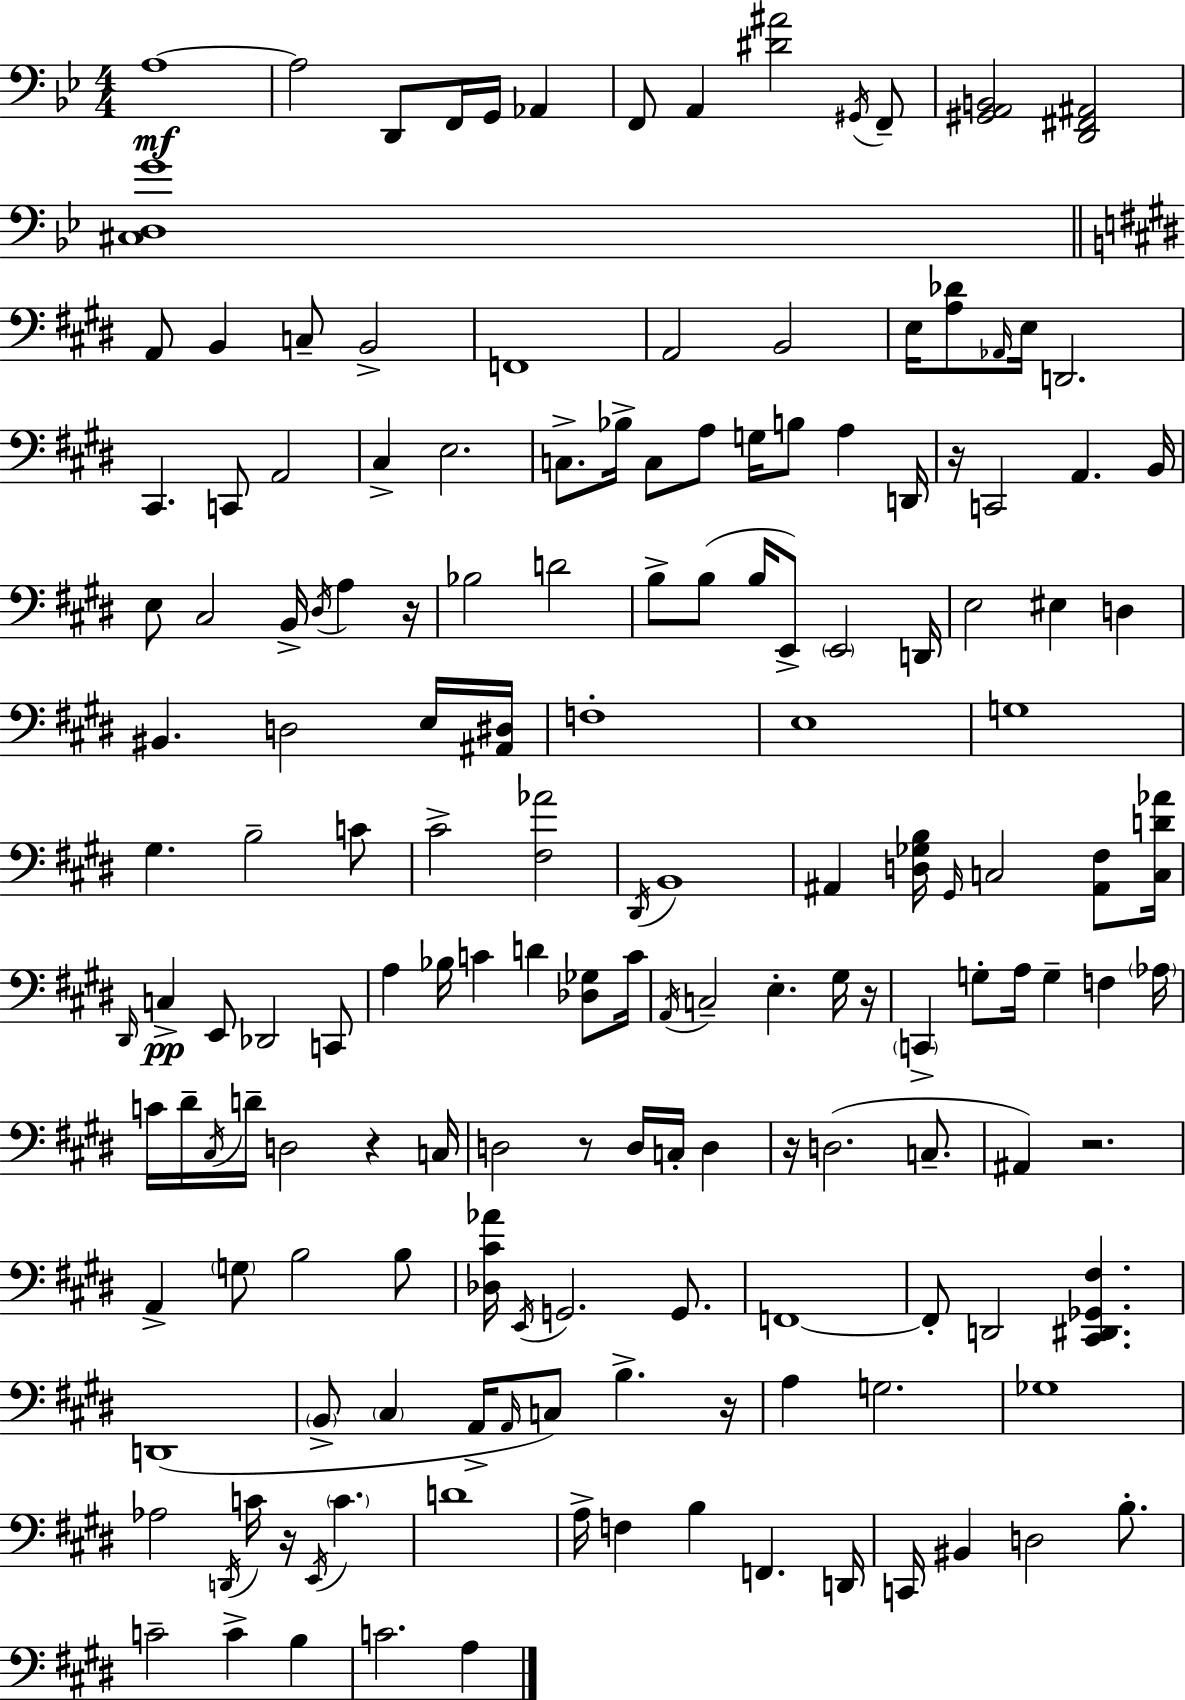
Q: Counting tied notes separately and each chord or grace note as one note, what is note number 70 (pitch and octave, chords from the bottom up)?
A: [F#3,Ab4]